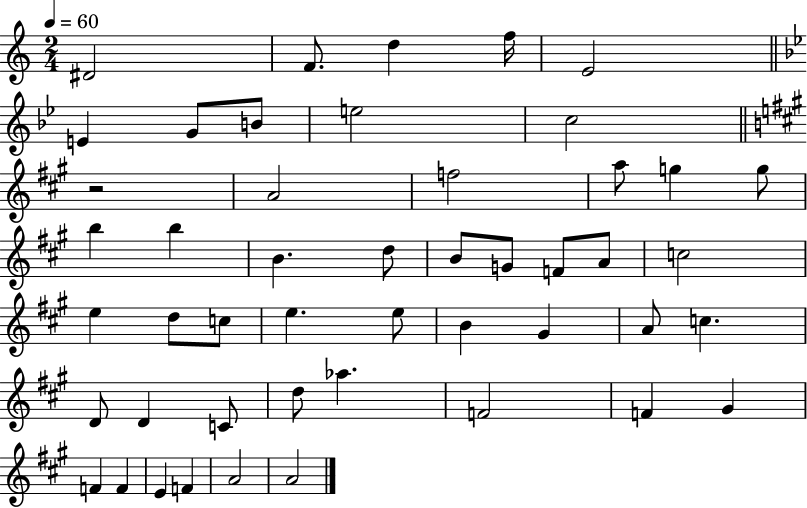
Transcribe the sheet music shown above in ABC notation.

X:1
T:
M:2/4
L:1/8
Q:1/4=60
K:C
^D4 | F3/2 d2 f/2 | E4 ||
K:Bb
=E2 G =B | =e4 | c4 ||
K:A
z4 | A4 | =f4 | a =g2 =g |
b2 b2 | B3 d | B =G =F A | =c4 |
e2 d =c | e3 e | B2 G2 | A =c3 |
D D2 =C | d _a3 | =F4 | =F2 G2 |
=F2 =F2 | E2 =F2 | A4 | A4 |]